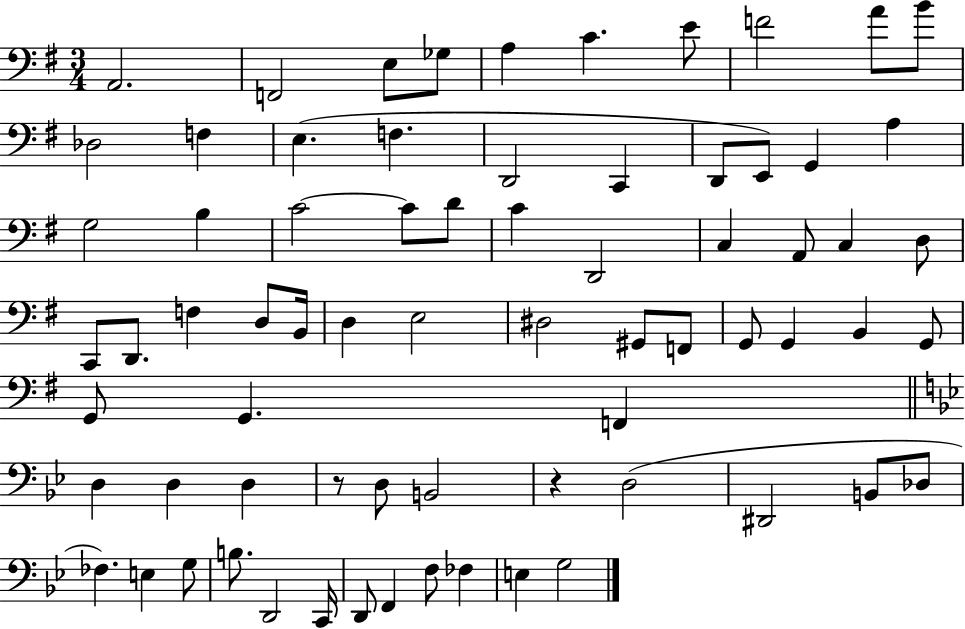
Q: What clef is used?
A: bass